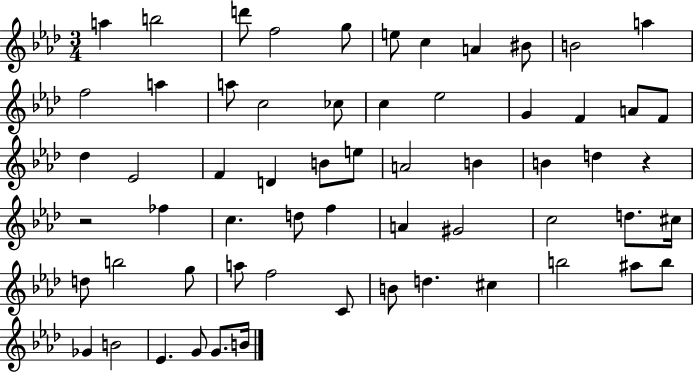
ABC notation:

X:1
T:
M:3/4
L:1/8
K:Ab
=a2 =b4 | =d' f4 g | =e c2 =A2 ^B | =B4 =a2 |
f4 =a2 | =a c4 _c | c2 e4 | G2 F2 =A F |
d2 E4 | F2 =D2 =B =e | =A4 =B2 | =B2 =d2 z2 |
z4 _f2 | c3 =d f2 | =A2 ^G4 | c4 =d3/2 ^c/2 |
=d =b4 g | =a f4 C | =B =d3 ^c2 | =b4 ^a =b |
_G2 =B4 | E3 G G3/2 =B/2 |]